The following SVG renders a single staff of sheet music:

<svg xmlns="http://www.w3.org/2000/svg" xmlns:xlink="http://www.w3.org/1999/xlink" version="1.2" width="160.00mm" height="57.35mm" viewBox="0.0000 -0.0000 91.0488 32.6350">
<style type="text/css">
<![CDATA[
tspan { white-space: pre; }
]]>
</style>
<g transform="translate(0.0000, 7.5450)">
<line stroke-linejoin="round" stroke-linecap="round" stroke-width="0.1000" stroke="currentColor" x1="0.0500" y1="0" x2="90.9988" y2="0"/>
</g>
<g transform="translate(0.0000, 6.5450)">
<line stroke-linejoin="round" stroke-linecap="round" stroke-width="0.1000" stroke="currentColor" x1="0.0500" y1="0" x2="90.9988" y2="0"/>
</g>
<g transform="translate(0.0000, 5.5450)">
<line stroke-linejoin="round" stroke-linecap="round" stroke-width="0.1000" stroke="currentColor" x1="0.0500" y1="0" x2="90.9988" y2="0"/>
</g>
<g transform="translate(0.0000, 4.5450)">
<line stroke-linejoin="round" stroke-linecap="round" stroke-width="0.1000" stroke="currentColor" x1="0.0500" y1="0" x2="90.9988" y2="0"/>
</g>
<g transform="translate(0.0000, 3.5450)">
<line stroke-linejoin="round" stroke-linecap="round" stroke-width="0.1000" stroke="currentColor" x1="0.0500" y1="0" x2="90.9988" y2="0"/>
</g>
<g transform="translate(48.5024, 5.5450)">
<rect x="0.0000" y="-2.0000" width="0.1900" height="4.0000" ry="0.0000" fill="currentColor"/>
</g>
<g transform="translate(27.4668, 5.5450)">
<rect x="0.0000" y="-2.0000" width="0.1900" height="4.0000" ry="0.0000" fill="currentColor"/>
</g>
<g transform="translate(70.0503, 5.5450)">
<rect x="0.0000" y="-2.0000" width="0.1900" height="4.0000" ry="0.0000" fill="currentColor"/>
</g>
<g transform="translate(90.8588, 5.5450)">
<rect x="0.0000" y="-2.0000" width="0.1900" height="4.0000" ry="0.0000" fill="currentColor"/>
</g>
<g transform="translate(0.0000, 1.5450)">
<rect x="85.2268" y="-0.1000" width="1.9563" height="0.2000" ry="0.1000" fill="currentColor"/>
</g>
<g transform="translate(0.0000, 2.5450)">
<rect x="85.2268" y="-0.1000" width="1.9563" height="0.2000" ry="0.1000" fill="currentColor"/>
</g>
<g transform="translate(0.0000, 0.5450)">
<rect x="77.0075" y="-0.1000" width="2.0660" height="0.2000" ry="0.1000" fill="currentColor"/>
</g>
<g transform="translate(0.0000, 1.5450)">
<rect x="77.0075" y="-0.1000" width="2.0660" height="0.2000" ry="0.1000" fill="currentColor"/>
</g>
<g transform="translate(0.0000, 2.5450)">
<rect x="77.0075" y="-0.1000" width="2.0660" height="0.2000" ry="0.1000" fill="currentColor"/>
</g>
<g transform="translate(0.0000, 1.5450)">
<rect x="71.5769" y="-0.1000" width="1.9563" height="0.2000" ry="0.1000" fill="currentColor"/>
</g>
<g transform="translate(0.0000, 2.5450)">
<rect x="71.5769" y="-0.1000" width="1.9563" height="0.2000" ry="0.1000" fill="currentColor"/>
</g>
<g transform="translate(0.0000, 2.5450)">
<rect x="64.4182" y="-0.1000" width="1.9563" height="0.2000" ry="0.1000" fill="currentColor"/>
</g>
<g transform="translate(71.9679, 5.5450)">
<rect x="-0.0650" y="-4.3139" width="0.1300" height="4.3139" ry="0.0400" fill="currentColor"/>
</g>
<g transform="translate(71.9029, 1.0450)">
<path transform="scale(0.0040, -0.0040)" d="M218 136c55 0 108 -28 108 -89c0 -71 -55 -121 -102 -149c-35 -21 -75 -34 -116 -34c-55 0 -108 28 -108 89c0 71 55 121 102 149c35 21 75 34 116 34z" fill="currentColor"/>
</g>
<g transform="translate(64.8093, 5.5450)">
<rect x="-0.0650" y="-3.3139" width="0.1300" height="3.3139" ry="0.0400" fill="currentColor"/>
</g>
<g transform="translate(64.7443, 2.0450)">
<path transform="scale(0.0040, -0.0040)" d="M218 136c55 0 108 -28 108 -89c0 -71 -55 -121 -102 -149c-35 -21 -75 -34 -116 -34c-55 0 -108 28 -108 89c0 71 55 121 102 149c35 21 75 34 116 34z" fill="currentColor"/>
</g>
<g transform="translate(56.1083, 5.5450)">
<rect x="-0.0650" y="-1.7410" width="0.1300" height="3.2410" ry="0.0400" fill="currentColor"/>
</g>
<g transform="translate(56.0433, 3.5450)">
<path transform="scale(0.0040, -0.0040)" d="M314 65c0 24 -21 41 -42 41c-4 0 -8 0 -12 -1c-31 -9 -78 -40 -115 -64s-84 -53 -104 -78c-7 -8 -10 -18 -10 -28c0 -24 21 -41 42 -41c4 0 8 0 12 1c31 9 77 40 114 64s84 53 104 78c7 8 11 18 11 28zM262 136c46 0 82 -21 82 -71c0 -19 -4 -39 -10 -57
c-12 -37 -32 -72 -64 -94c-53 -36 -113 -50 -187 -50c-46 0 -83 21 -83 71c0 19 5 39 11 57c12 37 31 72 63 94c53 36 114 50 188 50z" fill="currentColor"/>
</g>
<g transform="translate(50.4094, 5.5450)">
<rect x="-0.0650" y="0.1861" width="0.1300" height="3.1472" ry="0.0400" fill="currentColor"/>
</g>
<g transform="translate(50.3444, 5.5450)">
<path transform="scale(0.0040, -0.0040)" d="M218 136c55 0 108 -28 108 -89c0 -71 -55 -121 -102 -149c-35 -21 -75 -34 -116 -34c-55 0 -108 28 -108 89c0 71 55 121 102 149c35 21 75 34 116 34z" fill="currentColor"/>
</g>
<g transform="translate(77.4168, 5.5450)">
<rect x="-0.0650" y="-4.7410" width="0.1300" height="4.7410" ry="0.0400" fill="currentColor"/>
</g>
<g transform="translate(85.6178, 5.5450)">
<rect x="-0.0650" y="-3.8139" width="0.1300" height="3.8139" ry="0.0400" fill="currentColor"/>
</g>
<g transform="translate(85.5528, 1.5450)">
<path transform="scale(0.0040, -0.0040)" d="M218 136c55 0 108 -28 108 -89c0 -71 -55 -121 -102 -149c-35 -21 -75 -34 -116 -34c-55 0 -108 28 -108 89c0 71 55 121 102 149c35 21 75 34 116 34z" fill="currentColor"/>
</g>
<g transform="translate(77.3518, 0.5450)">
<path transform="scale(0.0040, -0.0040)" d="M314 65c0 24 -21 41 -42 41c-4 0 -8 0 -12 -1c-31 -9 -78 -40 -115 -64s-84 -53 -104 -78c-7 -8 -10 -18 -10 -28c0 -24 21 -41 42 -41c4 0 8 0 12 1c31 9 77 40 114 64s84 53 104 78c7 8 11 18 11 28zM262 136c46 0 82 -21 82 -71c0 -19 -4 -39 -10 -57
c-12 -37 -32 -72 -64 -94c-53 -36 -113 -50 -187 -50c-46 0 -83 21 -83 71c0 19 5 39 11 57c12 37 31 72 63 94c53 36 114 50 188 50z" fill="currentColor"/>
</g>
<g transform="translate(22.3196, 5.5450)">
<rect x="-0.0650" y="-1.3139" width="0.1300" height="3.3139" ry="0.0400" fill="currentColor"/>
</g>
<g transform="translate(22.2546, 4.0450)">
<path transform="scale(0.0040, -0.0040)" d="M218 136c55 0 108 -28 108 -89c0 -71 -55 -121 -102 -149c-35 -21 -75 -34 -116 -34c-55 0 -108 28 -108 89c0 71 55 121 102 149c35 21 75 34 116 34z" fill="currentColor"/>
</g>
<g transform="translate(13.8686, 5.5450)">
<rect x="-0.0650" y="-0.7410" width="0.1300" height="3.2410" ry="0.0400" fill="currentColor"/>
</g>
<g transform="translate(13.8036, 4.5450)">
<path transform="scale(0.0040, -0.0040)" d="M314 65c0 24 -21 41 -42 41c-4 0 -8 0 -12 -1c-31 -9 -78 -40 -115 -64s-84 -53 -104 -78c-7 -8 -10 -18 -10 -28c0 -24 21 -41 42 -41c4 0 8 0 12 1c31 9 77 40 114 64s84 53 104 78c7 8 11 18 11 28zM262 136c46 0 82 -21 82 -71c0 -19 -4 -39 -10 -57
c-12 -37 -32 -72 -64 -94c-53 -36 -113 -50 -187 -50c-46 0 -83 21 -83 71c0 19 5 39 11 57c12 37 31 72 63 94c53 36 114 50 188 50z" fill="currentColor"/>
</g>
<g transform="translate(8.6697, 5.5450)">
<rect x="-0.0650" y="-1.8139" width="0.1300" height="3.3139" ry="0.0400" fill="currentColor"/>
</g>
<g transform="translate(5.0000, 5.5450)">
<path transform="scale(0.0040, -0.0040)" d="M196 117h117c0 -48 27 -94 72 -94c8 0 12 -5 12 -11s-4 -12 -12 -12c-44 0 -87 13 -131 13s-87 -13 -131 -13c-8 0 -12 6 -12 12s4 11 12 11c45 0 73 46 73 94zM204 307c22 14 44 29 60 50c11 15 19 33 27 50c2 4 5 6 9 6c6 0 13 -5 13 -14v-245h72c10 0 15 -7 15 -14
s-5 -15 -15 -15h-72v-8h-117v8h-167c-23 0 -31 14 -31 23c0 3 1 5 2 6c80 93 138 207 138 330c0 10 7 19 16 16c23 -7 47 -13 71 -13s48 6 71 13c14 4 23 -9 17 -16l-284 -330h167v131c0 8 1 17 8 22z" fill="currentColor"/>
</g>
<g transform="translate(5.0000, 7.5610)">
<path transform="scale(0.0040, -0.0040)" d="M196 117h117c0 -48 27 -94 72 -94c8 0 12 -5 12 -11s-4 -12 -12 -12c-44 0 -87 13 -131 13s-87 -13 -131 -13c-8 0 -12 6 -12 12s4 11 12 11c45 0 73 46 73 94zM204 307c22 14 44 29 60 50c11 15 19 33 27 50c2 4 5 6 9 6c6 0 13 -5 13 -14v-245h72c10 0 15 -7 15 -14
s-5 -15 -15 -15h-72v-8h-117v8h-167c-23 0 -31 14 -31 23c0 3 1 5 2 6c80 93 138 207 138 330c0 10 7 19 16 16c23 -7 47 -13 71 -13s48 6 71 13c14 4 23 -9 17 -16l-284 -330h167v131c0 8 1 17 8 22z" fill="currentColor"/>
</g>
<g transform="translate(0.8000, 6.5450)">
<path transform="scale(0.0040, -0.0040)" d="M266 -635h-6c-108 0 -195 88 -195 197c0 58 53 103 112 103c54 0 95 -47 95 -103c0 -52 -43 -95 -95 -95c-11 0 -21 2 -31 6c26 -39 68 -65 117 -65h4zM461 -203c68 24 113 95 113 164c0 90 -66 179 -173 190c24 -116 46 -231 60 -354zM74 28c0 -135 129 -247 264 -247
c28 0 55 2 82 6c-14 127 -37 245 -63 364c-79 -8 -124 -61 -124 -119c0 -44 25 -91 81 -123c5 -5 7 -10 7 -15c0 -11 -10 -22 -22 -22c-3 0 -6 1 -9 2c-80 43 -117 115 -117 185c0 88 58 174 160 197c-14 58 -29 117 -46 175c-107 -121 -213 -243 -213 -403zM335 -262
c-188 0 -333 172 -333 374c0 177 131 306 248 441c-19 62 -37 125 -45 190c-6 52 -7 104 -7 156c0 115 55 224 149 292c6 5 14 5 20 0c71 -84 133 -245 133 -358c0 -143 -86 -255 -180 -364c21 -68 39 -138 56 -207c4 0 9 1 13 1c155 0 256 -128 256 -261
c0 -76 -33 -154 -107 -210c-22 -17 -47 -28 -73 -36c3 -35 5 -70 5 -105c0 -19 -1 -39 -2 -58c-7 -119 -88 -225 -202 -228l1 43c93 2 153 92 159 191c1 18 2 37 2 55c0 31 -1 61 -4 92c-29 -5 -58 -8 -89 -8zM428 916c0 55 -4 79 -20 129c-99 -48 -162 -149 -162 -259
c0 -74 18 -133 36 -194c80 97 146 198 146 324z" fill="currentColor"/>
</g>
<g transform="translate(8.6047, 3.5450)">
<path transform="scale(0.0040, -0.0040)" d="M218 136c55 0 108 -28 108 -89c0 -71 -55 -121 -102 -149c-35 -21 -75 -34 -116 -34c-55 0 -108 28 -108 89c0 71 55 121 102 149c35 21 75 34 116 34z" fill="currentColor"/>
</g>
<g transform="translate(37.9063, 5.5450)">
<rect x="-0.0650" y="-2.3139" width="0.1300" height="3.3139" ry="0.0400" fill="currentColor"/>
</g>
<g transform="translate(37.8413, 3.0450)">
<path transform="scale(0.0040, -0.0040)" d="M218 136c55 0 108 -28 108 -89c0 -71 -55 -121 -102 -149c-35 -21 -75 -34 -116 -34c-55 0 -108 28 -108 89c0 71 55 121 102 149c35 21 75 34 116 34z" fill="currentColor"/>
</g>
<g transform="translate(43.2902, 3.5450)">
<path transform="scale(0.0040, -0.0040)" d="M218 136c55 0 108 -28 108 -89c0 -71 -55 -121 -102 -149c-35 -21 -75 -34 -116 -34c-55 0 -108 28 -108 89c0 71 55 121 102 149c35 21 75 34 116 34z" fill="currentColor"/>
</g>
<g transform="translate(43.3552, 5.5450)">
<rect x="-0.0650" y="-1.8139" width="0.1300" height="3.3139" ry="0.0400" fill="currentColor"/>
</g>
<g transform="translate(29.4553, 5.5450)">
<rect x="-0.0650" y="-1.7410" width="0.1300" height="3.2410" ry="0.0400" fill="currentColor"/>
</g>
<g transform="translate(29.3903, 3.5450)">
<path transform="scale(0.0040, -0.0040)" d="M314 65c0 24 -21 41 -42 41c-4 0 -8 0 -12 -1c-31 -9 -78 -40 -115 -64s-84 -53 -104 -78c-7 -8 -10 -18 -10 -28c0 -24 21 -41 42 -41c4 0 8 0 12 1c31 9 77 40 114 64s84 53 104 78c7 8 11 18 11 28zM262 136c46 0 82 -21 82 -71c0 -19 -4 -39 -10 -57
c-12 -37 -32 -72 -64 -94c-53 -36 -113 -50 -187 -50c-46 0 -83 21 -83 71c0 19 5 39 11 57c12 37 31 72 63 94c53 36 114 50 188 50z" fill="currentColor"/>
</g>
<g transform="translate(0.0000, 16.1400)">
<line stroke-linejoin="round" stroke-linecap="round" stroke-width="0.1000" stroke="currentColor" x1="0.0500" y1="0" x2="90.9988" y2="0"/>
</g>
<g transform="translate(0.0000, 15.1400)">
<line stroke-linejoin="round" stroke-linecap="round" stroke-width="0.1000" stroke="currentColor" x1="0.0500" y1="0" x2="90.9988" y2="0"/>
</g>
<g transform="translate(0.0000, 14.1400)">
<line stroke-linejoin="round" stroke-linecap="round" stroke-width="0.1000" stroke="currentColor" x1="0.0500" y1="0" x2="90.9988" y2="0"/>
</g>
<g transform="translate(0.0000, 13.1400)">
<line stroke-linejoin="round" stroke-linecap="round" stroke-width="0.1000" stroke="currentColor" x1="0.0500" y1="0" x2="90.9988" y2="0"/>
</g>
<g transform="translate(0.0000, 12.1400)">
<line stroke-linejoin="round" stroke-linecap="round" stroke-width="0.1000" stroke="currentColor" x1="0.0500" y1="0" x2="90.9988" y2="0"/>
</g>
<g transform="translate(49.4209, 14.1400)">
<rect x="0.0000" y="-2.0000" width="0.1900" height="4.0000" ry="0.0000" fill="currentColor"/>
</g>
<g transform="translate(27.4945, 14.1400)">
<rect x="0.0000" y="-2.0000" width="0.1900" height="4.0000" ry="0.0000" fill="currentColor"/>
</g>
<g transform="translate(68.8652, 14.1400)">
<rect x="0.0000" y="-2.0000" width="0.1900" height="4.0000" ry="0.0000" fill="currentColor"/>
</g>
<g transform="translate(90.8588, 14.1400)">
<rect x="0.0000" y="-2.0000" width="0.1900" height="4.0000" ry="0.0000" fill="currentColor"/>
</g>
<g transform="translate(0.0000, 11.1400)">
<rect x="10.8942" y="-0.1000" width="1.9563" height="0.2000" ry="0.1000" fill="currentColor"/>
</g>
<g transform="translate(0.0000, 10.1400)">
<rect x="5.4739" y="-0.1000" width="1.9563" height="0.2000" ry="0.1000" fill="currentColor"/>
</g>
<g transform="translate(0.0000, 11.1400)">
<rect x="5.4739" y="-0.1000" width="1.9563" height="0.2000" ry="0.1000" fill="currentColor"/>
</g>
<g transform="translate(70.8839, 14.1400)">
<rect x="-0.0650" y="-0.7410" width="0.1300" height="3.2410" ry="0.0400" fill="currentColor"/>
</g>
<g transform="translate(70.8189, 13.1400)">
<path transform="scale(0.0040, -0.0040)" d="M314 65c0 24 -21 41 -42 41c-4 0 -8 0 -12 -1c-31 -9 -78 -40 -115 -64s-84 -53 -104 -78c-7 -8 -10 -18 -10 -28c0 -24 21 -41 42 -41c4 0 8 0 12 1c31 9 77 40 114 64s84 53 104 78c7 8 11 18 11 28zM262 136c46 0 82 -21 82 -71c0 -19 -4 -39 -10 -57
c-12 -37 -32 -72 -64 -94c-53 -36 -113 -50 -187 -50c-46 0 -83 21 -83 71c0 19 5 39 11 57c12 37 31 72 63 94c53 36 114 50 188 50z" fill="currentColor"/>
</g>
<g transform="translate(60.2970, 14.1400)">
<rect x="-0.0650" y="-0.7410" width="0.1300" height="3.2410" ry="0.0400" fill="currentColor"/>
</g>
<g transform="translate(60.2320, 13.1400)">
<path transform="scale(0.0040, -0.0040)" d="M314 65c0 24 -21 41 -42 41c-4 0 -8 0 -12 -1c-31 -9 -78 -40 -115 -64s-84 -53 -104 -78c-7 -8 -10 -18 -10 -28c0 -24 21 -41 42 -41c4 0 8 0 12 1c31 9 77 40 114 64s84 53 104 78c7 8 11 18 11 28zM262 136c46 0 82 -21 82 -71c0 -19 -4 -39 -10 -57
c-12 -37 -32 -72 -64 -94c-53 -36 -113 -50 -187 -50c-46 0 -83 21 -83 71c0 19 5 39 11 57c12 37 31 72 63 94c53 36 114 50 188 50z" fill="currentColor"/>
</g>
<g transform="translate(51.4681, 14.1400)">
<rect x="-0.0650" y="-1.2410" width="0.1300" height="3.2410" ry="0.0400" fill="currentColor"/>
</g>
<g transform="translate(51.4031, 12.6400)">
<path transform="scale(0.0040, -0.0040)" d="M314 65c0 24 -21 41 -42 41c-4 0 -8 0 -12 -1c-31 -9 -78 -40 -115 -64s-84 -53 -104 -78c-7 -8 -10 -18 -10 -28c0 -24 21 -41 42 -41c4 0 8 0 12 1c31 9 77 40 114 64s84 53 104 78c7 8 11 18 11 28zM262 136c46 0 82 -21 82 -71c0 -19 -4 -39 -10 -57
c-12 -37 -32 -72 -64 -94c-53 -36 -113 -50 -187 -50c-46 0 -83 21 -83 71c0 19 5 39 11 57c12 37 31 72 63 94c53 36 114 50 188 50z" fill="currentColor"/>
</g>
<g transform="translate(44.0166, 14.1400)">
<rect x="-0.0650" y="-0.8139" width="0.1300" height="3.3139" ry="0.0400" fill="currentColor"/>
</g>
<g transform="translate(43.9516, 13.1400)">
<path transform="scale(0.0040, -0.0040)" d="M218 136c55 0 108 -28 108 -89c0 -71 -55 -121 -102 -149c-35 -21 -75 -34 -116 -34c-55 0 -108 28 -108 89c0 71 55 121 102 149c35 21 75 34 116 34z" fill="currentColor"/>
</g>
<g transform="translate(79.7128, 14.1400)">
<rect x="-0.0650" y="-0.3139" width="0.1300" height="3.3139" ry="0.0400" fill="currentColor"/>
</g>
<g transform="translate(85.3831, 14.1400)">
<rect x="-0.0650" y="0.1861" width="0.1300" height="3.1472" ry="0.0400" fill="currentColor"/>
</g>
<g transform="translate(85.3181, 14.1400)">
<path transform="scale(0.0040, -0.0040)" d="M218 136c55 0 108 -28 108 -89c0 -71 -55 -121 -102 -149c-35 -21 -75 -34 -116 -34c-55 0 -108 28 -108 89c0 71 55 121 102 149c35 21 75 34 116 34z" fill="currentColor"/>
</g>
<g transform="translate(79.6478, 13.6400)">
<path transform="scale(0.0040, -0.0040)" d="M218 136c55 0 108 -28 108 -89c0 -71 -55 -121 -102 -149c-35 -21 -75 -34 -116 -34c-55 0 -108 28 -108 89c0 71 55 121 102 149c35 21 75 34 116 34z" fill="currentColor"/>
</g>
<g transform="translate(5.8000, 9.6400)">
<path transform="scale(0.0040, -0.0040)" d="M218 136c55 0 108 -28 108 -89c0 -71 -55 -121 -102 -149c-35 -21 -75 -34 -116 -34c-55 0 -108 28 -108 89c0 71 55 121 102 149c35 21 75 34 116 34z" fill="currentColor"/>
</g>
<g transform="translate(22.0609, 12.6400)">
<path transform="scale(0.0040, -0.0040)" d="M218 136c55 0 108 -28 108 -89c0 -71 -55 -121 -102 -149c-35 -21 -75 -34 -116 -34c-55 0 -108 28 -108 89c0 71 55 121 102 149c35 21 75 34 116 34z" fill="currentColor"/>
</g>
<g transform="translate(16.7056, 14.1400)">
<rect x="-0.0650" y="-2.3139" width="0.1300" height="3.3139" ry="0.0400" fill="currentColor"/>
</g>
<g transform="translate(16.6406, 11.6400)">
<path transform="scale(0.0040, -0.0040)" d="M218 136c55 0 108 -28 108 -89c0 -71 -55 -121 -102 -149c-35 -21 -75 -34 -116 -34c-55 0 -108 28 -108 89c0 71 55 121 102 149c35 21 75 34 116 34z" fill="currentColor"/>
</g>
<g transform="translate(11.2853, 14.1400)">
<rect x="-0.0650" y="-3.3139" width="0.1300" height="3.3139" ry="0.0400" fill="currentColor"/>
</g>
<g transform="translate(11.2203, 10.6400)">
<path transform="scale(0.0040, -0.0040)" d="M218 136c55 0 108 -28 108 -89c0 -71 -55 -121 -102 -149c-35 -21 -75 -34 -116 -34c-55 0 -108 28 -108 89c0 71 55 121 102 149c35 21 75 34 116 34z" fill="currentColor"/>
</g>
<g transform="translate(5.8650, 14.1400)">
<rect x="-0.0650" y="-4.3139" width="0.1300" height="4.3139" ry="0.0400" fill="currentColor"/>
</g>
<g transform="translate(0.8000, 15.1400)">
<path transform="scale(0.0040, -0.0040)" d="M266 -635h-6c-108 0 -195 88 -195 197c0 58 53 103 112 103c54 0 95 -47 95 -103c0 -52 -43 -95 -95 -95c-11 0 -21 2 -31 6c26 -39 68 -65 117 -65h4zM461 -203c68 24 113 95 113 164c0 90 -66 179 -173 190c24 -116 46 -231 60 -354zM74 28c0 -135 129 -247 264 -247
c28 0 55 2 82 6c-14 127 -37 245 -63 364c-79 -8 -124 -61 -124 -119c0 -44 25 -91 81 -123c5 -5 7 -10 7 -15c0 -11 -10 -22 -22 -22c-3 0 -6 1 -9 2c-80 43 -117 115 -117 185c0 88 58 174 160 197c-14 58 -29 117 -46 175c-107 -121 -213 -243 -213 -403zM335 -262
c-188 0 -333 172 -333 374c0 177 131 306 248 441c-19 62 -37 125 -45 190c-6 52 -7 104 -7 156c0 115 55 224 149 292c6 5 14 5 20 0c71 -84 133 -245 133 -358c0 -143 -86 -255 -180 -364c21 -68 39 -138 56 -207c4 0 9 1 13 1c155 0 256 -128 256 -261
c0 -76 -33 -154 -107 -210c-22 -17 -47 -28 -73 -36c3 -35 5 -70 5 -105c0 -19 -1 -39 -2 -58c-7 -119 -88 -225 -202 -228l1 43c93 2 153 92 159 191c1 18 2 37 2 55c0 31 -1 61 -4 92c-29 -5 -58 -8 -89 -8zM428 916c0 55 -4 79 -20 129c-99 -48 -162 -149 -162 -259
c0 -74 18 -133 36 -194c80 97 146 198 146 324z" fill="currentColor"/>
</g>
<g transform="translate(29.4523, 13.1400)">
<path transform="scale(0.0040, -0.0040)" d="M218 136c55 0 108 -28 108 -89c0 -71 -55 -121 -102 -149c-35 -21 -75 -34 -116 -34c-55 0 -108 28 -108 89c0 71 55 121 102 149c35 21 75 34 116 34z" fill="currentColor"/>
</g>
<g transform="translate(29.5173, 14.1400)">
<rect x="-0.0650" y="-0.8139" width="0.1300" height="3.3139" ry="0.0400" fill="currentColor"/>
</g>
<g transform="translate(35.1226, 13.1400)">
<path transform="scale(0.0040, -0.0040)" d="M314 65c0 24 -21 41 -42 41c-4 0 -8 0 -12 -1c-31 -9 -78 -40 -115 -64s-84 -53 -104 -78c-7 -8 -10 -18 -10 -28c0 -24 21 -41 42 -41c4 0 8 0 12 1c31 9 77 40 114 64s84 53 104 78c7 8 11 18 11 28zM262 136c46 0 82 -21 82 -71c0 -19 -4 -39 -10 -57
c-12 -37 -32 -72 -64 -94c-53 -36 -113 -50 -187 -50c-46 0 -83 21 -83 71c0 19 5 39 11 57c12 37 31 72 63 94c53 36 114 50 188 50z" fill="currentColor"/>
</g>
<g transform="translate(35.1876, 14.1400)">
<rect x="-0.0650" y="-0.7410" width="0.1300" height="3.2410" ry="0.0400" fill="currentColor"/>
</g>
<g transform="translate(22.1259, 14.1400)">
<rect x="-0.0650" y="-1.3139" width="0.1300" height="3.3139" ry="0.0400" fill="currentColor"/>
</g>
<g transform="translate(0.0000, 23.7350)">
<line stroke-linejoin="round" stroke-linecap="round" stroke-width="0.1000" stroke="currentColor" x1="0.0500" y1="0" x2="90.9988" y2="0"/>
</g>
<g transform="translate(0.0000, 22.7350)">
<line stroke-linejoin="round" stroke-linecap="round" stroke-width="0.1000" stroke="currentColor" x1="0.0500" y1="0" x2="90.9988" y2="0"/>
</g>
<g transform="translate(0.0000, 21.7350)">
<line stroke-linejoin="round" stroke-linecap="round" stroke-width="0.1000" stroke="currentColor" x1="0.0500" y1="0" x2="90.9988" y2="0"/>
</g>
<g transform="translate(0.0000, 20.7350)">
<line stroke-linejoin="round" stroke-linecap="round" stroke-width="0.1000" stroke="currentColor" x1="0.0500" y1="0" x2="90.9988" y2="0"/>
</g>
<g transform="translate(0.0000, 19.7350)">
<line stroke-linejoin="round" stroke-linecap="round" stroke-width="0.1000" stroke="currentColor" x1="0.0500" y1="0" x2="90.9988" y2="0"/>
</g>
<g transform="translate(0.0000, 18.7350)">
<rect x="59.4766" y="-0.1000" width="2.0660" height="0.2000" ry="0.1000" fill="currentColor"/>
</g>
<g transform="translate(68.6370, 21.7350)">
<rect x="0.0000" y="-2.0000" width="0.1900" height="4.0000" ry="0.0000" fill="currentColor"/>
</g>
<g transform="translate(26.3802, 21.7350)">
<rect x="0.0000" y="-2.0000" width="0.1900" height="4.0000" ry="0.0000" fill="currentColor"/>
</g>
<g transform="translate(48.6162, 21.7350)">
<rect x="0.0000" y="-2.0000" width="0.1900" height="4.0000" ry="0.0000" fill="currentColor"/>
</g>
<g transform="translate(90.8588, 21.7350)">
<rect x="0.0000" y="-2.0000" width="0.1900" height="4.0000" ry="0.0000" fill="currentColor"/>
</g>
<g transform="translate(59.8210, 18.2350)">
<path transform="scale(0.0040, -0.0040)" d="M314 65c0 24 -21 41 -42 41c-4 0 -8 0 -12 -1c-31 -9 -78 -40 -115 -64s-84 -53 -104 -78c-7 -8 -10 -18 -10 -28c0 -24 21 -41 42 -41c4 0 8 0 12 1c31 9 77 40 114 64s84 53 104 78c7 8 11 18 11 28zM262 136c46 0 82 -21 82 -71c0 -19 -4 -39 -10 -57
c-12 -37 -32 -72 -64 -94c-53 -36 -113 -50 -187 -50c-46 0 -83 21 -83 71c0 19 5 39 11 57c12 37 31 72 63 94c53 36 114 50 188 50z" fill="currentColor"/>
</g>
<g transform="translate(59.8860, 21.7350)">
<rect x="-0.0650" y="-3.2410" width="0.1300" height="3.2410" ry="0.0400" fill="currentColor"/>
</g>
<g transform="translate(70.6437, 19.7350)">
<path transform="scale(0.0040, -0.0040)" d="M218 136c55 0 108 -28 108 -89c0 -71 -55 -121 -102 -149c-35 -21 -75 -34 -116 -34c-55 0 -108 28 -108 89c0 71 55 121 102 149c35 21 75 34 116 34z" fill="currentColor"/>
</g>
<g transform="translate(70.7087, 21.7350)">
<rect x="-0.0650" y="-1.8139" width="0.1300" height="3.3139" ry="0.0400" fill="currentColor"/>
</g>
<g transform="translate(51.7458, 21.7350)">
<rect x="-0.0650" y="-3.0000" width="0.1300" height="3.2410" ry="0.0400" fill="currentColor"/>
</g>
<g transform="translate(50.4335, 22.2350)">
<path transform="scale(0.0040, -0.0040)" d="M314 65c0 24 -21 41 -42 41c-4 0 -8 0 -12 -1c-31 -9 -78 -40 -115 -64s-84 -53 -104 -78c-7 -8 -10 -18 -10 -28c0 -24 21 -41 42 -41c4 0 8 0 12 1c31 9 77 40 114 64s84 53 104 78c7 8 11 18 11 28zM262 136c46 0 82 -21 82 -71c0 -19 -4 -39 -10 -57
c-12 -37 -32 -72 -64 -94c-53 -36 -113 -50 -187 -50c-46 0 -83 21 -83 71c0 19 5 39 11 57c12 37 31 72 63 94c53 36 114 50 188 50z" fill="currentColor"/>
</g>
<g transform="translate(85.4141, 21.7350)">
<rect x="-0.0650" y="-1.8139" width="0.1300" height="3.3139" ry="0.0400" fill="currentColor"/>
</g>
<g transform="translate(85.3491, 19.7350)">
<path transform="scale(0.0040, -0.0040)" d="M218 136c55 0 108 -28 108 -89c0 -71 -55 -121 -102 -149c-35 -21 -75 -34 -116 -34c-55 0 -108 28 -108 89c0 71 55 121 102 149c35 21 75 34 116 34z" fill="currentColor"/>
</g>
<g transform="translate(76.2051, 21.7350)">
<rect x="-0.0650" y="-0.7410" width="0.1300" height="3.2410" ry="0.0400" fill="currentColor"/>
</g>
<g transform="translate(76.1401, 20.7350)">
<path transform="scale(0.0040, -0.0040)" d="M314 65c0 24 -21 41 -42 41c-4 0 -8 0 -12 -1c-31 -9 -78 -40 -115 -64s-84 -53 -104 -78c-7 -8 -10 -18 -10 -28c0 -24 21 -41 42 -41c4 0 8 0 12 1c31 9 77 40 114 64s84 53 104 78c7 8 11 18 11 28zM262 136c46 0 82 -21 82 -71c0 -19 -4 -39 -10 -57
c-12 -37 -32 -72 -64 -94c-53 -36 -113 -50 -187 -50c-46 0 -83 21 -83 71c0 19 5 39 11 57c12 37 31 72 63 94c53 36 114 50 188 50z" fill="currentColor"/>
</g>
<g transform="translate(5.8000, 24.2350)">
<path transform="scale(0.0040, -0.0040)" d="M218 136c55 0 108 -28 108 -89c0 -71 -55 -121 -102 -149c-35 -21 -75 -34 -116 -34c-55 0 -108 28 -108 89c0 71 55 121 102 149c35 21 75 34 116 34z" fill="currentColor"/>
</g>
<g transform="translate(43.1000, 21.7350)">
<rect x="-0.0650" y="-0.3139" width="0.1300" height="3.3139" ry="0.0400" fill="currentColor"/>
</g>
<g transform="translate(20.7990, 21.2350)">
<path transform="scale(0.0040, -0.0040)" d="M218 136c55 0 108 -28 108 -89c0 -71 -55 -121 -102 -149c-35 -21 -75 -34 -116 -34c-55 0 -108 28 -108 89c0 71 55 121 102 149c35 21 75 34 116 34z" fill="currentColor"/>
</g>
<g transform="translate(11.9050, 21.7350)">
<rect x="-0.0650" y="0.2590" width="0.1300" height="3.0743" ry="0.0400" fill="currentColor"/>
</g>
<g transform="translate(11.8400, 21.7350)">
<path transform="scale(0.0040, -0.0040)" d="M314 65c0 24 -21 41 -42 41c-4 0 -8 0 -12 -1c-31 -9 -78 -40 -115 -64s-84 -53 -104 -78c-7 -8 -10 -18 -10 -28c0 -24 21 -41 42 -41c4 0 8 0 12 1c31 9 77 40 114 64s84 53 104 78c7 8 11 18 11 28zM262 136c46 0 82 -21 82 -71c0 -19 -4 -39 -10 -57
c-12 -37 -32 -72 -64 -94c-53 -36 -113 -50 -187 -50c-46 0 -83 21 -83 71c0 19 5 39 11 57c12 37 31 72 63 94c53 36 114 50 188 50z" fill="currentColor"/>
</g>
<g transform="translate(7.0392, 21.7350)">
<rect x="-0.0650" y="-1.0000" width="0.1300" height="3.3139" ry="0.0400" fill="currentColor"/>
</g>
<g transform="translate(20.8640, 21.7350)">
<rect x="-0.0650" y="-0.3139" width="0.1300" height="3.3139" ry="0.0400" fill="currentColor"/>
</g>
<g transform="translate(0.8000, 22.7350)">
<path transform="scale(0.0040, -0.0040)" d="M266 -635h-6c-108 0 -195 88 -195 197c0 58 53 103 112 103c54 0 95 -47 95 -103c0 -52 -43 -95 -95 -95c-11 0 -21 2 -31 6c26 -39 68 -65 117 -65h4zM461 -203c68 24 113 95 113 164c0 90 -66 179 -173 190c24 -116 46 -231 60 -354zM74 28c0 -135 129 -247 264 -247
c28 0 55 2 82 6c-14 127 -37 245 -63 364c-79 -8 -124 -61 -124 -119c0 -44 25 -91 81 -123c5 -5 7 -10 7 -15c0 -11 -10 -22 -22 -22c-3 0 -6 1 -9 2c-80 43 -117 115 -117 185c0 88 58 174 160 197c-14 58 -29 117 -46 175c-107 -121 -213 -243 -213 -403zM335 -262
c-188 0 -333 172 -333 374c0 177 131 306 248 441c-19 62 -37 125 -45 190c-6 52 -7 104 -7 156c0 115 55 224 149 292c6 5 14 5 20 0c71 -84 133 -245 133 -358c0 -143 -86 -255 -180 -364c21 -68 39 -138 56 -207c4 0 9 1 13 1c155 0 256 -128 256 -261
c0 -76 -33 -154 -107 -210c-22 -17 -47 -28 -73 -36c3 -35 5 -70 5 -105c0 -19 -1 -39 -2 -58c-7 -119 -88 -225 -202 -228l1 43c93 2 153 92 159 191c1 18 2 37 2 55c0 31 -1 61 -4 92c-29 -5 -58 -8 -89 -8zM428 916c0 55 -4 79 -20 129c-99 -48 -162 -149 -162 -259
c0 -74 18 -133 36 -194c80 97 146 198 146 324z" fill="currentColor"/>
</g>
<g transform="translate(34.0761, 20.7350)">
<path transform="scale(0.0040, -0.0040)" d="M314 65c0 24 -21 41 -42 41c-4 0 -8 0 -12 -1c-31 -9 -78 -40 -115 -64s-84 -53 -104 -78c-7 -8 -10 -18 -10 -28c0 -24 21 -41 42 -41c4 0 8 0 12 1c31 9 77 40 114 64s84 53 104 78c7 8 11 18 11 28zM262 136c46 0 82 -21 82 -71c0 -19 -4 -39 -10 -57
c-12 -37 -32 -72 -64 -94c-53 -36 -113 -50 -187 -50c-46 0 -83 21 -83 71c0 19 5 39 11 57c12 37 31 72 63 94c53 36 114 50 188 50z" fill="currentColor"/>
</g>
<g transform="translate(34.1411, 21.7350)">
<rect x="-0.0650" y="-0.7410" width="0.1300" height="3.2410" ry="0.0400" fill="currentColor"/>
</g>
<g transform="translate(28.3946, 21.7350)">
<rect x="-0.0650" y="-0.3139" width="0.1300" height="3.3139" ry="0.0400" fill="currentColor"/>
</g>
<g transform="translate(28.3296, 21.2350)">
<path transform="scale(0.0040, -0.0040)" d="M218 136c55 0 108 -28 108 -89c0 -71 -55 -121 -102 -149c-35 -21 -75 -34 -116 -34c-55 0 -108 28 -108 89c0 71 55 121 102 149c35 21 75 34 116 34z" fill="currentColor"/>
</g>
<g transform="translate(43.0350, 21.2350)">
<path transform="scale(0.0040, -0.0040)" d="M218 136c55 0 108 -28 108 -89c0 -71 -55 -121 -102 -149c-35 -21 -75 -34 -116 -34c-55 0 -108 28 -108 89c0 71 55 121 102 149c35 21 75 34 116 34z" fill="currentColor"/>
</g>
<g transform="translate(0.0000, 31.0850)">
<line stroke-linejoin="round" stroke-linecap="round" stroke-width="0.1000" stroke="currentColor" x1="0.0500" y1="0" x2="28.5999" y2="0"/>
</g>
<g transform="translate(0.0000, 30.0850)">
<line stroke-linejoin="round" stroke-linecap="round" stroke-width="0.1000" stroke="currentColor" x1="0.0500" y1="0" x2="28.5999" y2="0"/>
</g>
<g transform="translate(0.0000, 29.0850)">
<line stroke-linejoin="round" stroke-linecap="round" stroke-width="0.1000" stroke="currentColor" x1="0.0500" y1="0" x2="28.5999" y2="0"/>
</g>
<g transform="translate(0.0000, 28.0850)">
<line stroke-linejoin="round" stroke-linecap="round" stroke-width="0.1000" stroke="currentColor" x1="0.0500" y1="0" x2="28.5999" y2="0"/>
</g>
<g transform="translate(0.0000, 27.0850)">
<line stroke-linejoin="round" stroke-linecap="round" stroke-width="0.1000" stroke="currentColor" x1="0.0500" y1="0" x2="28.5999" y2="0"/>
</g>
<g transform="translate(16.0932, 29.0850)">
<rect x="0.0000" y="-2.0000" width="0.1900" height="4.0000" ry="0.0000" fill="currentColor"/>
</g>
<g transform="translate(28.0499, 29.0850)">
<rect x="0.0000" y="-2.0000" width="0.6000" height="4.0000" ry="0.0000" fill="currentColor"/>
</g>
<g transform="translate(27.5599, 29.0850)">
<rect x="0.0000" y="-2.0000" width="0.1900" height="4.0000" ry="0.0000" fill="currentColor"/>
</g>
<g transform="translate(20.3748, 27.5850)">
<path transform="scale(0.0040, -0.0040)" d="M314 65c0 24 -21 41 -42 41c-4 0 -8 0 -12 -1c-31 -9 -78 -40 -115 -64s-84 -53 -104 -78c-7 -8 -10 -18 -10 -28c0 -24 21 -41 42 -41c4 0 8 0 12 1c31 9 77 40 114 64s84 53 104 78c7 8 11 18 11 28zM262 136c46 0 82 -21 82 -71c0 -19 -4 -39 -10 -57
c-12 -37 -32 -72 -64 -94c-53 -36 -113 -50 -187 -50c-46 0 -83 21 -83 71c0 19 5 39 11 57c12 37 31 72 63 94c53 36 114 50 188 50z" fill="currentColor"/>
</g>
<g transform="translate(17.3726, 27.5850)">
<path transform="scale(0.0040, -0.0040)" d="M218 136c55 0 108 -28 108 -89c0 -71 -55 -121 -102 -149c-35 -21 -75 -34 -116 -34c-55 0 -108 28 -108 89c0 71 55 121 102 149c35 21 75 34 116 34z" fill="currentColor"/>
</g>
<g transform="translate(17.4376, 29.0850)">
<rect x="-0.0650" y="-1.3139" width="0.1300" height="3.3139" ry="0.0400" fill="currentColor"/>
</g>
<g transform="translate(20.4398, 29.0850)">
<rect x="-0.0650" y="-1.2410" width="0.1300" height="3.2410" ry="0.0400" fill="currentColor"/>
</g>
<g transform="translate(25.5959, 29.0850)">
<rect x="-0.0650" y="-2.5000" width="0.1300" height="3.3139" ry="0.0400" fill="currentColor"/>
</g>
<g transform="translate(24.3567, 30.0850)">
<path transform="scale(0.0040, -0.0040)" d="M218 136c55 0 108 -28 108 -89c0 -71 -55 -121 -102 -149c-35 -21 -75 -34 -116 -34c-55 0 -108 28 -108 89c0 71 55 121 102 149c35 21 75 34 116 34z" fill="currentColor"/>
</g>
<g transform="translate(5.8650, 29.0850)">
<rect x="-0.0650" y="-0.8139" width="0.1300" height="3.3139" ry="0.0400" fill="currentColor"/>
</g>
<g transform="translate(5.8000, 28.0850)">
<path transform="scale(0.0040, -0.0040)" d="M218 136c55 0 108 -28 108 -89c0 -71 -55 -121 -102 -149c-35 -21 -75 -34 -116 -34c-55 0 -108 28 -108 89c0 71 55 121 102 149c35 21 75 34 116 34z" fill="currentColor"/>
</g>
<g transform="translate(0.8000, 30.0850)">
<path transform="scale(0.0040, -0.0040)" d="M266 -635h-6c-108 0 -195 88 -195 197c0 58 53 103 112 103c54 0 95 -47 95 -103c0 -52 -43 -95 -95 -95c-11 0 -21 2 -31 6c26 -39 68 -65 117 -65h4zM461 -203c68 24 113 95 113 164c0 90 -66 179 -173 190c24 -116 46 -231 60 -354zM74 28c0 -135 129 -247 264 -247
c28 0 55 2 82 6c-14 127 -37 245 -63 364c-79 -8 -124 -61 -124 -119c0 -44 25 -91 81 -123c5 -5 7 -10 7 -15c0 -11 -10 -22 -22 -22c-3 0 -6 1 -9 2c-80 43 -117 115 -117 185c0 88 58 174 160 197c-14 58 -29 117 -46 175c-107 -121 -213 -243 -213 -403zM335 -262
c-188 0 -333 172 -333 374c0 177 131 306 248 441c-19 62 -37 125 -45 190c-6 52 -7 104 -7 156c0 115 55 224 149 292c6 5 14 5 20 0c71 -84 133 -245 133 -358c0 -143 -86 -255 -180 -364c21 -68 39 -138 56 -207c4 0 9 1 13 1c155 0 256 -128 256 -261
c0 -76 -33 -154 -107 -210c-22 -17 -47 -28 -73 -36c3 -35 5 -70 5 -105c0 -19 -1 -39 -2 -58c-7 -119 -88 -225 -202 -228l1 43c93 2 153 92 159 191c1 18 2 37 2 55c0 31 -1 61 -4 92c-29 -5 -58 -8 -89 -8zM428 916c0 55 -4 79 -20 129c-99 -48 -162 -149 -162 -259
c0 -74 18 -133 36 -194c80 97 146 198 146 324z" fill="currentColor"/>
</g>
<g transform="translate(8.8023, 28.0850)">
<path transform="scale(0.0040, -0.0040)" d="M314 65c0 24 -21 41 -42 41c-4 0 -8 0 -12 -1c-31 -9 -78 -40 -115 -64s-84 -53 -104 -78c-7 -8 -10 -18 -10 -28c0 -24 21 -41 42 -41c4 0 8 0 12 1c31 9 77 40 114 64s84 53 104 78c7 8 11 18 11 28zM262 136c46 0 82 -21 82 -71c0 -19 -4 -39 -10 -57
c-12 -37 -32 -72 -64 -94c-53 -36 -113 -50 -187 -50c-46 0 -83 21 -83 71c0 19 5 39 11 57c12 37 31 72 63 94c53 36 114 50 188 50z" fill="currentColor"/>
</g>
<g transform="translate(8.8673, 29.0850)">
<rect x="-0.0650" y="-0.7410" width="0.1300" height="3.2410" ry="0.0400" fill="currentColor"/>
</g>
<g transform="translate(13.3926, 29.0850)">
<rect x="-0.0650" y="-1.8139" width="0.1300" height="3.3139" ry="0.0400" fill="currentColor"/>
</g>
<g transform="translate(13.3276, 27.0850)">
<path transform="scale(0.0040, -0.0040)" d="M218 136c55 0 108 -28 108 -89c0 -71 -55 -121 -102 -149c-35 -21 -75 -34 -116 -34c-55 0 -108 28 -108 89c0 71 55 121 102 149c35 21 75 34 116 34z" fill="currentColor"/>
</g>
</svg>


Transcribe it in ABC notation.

X:1
T:
M:4/4
L:1/8
K:C
f2 d4 e2 | f4 g2 f2 | B2 f4 b2 | d'2 e'4 c'2 |
d'2 b2 g2 e2 | d2 d4 d2 | e4 d4 | d4 c2 B2 |
D2 B4 c2 | c2 d4 c2 | A4 b4 | f2 d4 f2 |
d2 d4 f2 | e2 e4 G2 |]